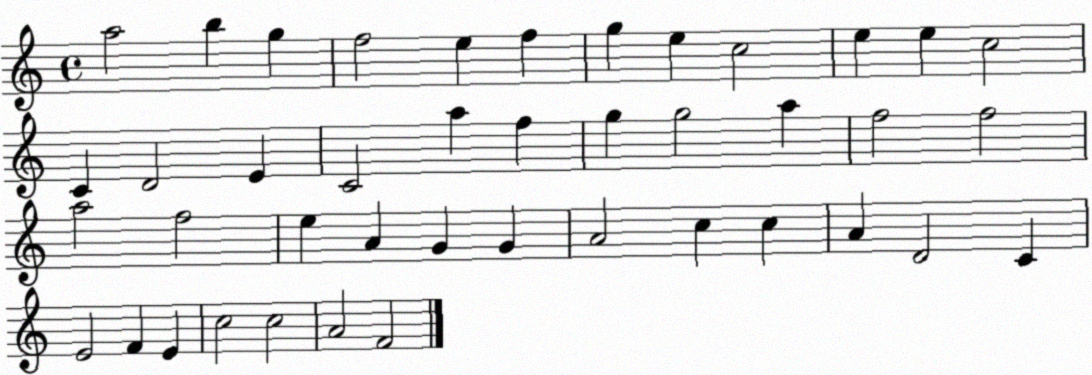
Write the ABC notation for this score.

X:1
T:
M:C
L:1/8
K:C
a4 b2 g2 | f4 e2 f2 | g2 e2 c4 | e2 e2 c4 |
C2 D4 E2 | C4 a2 f2 | g2 g4 a2 | f4 f4 |
a4 f4 | e2 A2 G2 G2 | A4 c2 c2 | A2 D4 C2 |
E4 F2 E2 | c4 c4 | A4 F4 |]